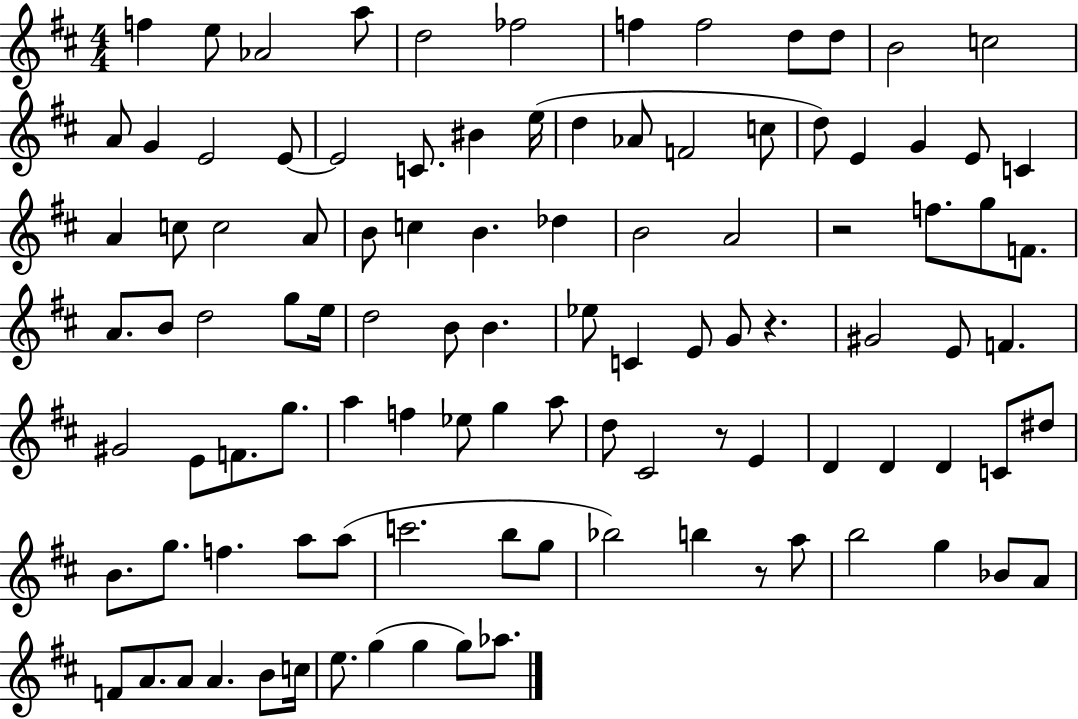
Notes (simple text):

F5/q E5/e Ab4/h A5/e D5/h Fb5/h F5/q F5/h D5/e D5/e B4/h C5/h A4/e G4/q E4/h E4/e E4/h C4/e. B#4/q E5/s D5/q Ab4/e F4/h C5/e D5/e E4/q G4/q E4/e C4/q A4/q C5/e C5/h A4/e B4/e C5/q B4/q. Db5/q B4/h A4/h R/h F5/e. G5/e F4/e. A4/e. B4/e D5/h G5/e E5/s D5/h B4/e B4/q. Eb5/e C4/q E4/e G4/e R/q. G#4/h E4/e F4/q. G#4/h E4/e F4/e. G5/e. A5/q F5/q Eb5/e G5/q A5/e D5/e C#4/h R/e E4/q D4/q D4/q D4/q C4/e D#5/e B4/e. G5/e. F5/q. A5/e A5/e C6/h. B5/e G5/e Bb5/h B5/q R/e A5/e B5/h G5/q Bb4/e A4/e F4/e A4/e. A4/e A4/q. B4/e C5/s E5/e. G5/q G5/q G5/e Ab5/e.